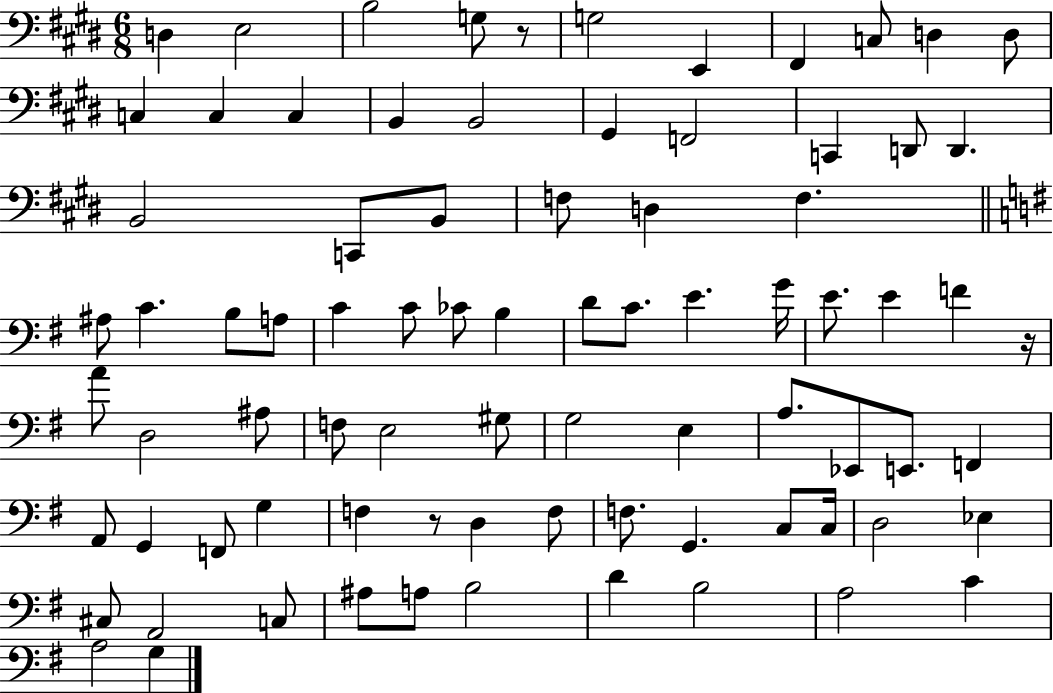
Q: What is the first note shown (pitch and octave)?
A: D3